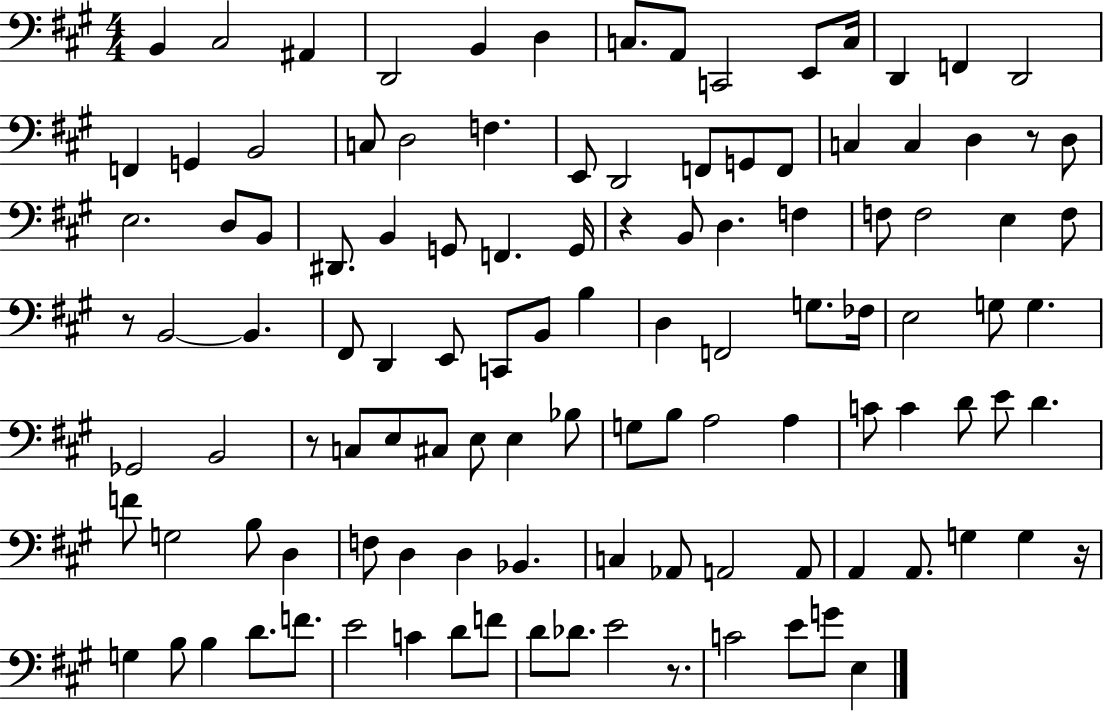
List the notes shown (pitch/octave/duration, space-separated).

B2/q C#3/h A#2/q D2/h B2/q D3/q C3/e. A2/e C2/h E2/e C3/s D2/q F2/q D2/h F2/q G2/q B2/h C3/e D3/h F3/q. E2/e D2/h F2/e G2/e F2/e C3/q C3/q D3/q R/e D3/e E3/h. D3/e B2/e D#2/e. B2/q G2/e F2/q. G2/s R/q B2/e D3/q. F3/q F3/e F3/h E3/q F3/e R/e B2/h B2/q. F#2/e D2/q E2/e C2/e B2/e B3/q D3/q F2/h G3/e. Fb3/s E3/h G3/e G3/q. Gb2/h B2/h R/e C3/e E3/e C#3/e E3/e E3/q Bb3/e G3/e B3/e A3/h A3/q C4/e C4/q D4/e E4/e D4/q. F4/e G3/h B3/e D3/q F3/e D3/q D3/q Bb2/q. C3/q Ab2/e A2/h A2/e A2/q A2/e. G3/q G3/q R/s G3/q B3/e B3/q D4/e. F4/e. E4/h C4/q D4/e F4/e D4/e Db4/e. E4/h R/e. C4/h E4/e G4/e E3/q